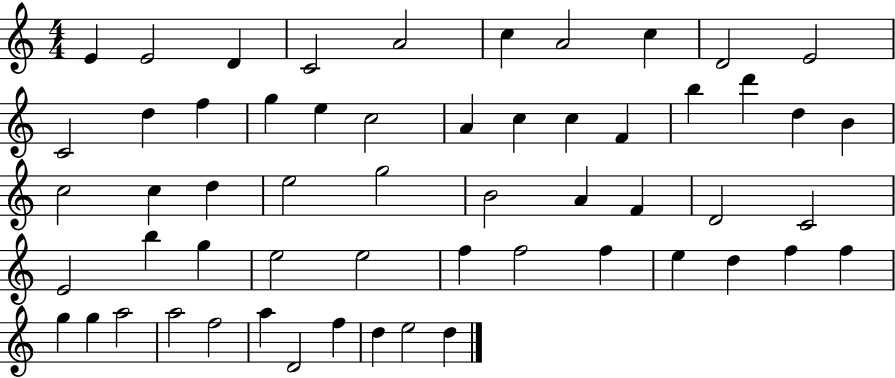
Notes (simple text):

E4/q E4/h D4/q C4/h A4/h C5/q A4/h C5/q D4/h E4/h C4/h D5/q F5/q G5/q E5/q C5/h A4/q C5/q C5/q F4/q B5/q D6/q D5/q B4/q C5/h C5/q D5/q E5/h G5/h B4/h A4/q F4/q D4/h C4/h E4/h B5/q G5/q E5/h E5/h F5/q F5/h F5/q E5/q D5/q F5/q F5/q G5/q G5/q A5/h A5/h F5/h A5/q D4/h F5/q D5/q E5/h D5/q